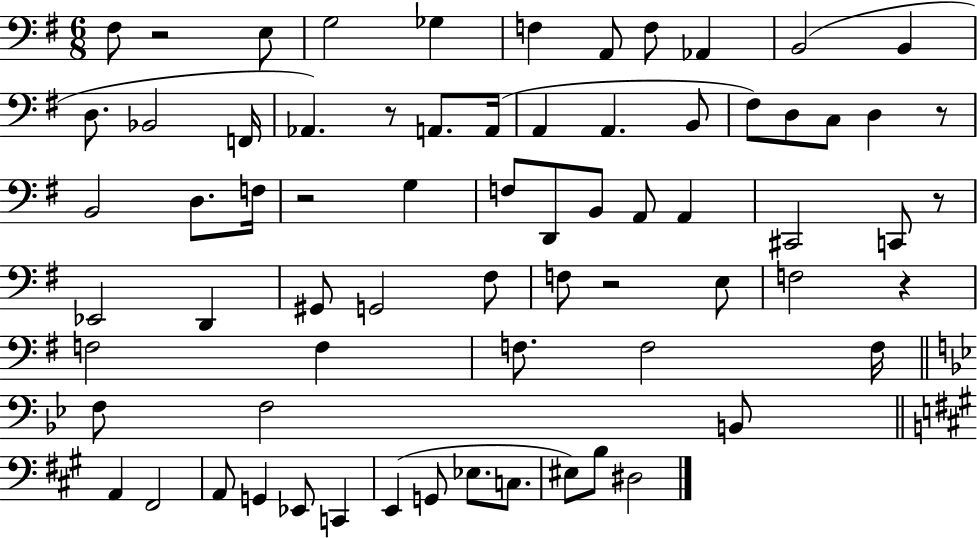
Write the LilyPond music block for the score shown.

{
  \clef bass
  \numericTimeSignature
  \time 6/8
  \key g \major
  fis8 r2 e8 | g2 ges4 | f4 a,8 f8 aes,4 | b,2( b,4 | \break d8. bes,2 f,16 | aes,4.) r8 a,8. a,16( | a,4 a,4. b,8 | fis8) d8 c8 d4 r8 | \break b,2 d8. f16 | r2 g4 | f8 d,8 b,8 a,8 a,4 | cis,2 c,8 r8 | \break ees,2 d,4 | gis,8 g,2 fis8 | f8 r2 e8 | f2 r4 | \break f2 f4 | f8. f2 f16 | \bar "||" \break \key g \minor f8 f2 b,8 | \bar "||" \break \key a \major a,4 fis,2 | a,8 g,4 ees,8 c,4 | e,4( g,8 ees8. c8. | eis8) b8 dis2 | \break \bar "|."
}